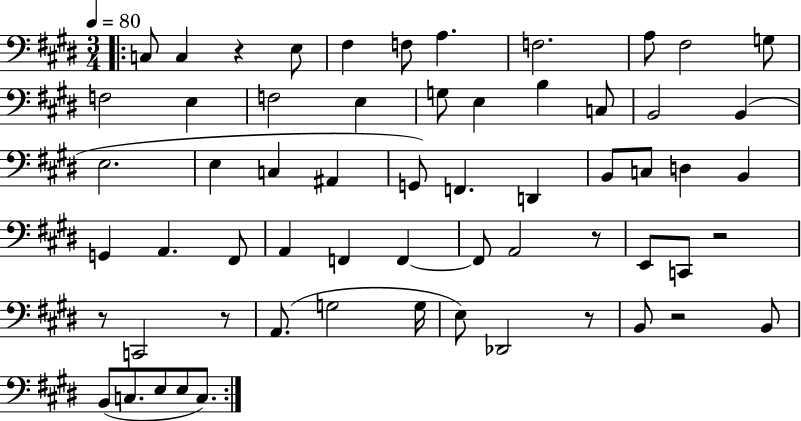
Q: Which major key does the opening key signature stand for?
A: E major